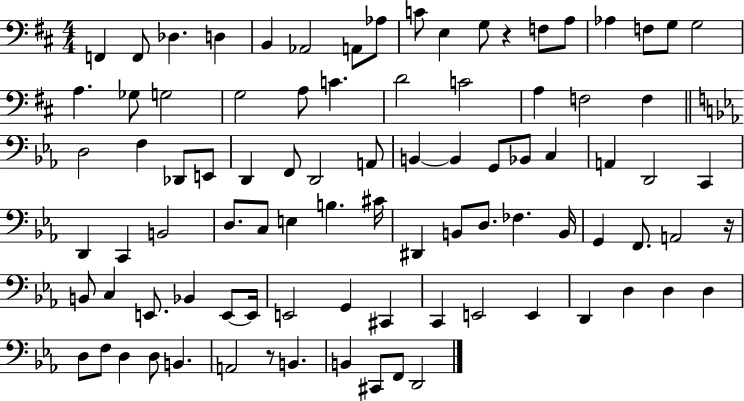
{
  \clef bass
  \numericTimeSignature
  \time 4/4
  \key d \major
  f,4 f,8 des4. d4 | b,4 aes,2 a,8 aes8 | c'8 e4 g8 r4 f8 a8 | aes4 f8 g8 g2 | \break a4. ges8 g2 | g2 a8 c'4. | d'2 c'2 | a4 f2 f4 | \break \bar "||" \break \key c \minor d2 f4 des,8 e,8 | d,4 f,8 d,2 a,8 | b,4~ b,4 g,8 bes,8 c4 | a,4 d,2 c,4 | \break d,4 c,4 b,2 | d8. c8 e4 b4. cis'16 | dis,4 b,8 d8. fes4. b,16 | g,4 f,8. a,2 r16 | \break b,8 c4 e,8. bes,4 e,8~ e,16 | e,2 g,4 cis,4 | c,4 e,2 e,4 | d,4 d4 d4 d4 | \break d8 f8 d4 d8 b,4. | a,2 r8 b,4. | b,4 cis,8 f,8 d,2 | \bar "|."
}